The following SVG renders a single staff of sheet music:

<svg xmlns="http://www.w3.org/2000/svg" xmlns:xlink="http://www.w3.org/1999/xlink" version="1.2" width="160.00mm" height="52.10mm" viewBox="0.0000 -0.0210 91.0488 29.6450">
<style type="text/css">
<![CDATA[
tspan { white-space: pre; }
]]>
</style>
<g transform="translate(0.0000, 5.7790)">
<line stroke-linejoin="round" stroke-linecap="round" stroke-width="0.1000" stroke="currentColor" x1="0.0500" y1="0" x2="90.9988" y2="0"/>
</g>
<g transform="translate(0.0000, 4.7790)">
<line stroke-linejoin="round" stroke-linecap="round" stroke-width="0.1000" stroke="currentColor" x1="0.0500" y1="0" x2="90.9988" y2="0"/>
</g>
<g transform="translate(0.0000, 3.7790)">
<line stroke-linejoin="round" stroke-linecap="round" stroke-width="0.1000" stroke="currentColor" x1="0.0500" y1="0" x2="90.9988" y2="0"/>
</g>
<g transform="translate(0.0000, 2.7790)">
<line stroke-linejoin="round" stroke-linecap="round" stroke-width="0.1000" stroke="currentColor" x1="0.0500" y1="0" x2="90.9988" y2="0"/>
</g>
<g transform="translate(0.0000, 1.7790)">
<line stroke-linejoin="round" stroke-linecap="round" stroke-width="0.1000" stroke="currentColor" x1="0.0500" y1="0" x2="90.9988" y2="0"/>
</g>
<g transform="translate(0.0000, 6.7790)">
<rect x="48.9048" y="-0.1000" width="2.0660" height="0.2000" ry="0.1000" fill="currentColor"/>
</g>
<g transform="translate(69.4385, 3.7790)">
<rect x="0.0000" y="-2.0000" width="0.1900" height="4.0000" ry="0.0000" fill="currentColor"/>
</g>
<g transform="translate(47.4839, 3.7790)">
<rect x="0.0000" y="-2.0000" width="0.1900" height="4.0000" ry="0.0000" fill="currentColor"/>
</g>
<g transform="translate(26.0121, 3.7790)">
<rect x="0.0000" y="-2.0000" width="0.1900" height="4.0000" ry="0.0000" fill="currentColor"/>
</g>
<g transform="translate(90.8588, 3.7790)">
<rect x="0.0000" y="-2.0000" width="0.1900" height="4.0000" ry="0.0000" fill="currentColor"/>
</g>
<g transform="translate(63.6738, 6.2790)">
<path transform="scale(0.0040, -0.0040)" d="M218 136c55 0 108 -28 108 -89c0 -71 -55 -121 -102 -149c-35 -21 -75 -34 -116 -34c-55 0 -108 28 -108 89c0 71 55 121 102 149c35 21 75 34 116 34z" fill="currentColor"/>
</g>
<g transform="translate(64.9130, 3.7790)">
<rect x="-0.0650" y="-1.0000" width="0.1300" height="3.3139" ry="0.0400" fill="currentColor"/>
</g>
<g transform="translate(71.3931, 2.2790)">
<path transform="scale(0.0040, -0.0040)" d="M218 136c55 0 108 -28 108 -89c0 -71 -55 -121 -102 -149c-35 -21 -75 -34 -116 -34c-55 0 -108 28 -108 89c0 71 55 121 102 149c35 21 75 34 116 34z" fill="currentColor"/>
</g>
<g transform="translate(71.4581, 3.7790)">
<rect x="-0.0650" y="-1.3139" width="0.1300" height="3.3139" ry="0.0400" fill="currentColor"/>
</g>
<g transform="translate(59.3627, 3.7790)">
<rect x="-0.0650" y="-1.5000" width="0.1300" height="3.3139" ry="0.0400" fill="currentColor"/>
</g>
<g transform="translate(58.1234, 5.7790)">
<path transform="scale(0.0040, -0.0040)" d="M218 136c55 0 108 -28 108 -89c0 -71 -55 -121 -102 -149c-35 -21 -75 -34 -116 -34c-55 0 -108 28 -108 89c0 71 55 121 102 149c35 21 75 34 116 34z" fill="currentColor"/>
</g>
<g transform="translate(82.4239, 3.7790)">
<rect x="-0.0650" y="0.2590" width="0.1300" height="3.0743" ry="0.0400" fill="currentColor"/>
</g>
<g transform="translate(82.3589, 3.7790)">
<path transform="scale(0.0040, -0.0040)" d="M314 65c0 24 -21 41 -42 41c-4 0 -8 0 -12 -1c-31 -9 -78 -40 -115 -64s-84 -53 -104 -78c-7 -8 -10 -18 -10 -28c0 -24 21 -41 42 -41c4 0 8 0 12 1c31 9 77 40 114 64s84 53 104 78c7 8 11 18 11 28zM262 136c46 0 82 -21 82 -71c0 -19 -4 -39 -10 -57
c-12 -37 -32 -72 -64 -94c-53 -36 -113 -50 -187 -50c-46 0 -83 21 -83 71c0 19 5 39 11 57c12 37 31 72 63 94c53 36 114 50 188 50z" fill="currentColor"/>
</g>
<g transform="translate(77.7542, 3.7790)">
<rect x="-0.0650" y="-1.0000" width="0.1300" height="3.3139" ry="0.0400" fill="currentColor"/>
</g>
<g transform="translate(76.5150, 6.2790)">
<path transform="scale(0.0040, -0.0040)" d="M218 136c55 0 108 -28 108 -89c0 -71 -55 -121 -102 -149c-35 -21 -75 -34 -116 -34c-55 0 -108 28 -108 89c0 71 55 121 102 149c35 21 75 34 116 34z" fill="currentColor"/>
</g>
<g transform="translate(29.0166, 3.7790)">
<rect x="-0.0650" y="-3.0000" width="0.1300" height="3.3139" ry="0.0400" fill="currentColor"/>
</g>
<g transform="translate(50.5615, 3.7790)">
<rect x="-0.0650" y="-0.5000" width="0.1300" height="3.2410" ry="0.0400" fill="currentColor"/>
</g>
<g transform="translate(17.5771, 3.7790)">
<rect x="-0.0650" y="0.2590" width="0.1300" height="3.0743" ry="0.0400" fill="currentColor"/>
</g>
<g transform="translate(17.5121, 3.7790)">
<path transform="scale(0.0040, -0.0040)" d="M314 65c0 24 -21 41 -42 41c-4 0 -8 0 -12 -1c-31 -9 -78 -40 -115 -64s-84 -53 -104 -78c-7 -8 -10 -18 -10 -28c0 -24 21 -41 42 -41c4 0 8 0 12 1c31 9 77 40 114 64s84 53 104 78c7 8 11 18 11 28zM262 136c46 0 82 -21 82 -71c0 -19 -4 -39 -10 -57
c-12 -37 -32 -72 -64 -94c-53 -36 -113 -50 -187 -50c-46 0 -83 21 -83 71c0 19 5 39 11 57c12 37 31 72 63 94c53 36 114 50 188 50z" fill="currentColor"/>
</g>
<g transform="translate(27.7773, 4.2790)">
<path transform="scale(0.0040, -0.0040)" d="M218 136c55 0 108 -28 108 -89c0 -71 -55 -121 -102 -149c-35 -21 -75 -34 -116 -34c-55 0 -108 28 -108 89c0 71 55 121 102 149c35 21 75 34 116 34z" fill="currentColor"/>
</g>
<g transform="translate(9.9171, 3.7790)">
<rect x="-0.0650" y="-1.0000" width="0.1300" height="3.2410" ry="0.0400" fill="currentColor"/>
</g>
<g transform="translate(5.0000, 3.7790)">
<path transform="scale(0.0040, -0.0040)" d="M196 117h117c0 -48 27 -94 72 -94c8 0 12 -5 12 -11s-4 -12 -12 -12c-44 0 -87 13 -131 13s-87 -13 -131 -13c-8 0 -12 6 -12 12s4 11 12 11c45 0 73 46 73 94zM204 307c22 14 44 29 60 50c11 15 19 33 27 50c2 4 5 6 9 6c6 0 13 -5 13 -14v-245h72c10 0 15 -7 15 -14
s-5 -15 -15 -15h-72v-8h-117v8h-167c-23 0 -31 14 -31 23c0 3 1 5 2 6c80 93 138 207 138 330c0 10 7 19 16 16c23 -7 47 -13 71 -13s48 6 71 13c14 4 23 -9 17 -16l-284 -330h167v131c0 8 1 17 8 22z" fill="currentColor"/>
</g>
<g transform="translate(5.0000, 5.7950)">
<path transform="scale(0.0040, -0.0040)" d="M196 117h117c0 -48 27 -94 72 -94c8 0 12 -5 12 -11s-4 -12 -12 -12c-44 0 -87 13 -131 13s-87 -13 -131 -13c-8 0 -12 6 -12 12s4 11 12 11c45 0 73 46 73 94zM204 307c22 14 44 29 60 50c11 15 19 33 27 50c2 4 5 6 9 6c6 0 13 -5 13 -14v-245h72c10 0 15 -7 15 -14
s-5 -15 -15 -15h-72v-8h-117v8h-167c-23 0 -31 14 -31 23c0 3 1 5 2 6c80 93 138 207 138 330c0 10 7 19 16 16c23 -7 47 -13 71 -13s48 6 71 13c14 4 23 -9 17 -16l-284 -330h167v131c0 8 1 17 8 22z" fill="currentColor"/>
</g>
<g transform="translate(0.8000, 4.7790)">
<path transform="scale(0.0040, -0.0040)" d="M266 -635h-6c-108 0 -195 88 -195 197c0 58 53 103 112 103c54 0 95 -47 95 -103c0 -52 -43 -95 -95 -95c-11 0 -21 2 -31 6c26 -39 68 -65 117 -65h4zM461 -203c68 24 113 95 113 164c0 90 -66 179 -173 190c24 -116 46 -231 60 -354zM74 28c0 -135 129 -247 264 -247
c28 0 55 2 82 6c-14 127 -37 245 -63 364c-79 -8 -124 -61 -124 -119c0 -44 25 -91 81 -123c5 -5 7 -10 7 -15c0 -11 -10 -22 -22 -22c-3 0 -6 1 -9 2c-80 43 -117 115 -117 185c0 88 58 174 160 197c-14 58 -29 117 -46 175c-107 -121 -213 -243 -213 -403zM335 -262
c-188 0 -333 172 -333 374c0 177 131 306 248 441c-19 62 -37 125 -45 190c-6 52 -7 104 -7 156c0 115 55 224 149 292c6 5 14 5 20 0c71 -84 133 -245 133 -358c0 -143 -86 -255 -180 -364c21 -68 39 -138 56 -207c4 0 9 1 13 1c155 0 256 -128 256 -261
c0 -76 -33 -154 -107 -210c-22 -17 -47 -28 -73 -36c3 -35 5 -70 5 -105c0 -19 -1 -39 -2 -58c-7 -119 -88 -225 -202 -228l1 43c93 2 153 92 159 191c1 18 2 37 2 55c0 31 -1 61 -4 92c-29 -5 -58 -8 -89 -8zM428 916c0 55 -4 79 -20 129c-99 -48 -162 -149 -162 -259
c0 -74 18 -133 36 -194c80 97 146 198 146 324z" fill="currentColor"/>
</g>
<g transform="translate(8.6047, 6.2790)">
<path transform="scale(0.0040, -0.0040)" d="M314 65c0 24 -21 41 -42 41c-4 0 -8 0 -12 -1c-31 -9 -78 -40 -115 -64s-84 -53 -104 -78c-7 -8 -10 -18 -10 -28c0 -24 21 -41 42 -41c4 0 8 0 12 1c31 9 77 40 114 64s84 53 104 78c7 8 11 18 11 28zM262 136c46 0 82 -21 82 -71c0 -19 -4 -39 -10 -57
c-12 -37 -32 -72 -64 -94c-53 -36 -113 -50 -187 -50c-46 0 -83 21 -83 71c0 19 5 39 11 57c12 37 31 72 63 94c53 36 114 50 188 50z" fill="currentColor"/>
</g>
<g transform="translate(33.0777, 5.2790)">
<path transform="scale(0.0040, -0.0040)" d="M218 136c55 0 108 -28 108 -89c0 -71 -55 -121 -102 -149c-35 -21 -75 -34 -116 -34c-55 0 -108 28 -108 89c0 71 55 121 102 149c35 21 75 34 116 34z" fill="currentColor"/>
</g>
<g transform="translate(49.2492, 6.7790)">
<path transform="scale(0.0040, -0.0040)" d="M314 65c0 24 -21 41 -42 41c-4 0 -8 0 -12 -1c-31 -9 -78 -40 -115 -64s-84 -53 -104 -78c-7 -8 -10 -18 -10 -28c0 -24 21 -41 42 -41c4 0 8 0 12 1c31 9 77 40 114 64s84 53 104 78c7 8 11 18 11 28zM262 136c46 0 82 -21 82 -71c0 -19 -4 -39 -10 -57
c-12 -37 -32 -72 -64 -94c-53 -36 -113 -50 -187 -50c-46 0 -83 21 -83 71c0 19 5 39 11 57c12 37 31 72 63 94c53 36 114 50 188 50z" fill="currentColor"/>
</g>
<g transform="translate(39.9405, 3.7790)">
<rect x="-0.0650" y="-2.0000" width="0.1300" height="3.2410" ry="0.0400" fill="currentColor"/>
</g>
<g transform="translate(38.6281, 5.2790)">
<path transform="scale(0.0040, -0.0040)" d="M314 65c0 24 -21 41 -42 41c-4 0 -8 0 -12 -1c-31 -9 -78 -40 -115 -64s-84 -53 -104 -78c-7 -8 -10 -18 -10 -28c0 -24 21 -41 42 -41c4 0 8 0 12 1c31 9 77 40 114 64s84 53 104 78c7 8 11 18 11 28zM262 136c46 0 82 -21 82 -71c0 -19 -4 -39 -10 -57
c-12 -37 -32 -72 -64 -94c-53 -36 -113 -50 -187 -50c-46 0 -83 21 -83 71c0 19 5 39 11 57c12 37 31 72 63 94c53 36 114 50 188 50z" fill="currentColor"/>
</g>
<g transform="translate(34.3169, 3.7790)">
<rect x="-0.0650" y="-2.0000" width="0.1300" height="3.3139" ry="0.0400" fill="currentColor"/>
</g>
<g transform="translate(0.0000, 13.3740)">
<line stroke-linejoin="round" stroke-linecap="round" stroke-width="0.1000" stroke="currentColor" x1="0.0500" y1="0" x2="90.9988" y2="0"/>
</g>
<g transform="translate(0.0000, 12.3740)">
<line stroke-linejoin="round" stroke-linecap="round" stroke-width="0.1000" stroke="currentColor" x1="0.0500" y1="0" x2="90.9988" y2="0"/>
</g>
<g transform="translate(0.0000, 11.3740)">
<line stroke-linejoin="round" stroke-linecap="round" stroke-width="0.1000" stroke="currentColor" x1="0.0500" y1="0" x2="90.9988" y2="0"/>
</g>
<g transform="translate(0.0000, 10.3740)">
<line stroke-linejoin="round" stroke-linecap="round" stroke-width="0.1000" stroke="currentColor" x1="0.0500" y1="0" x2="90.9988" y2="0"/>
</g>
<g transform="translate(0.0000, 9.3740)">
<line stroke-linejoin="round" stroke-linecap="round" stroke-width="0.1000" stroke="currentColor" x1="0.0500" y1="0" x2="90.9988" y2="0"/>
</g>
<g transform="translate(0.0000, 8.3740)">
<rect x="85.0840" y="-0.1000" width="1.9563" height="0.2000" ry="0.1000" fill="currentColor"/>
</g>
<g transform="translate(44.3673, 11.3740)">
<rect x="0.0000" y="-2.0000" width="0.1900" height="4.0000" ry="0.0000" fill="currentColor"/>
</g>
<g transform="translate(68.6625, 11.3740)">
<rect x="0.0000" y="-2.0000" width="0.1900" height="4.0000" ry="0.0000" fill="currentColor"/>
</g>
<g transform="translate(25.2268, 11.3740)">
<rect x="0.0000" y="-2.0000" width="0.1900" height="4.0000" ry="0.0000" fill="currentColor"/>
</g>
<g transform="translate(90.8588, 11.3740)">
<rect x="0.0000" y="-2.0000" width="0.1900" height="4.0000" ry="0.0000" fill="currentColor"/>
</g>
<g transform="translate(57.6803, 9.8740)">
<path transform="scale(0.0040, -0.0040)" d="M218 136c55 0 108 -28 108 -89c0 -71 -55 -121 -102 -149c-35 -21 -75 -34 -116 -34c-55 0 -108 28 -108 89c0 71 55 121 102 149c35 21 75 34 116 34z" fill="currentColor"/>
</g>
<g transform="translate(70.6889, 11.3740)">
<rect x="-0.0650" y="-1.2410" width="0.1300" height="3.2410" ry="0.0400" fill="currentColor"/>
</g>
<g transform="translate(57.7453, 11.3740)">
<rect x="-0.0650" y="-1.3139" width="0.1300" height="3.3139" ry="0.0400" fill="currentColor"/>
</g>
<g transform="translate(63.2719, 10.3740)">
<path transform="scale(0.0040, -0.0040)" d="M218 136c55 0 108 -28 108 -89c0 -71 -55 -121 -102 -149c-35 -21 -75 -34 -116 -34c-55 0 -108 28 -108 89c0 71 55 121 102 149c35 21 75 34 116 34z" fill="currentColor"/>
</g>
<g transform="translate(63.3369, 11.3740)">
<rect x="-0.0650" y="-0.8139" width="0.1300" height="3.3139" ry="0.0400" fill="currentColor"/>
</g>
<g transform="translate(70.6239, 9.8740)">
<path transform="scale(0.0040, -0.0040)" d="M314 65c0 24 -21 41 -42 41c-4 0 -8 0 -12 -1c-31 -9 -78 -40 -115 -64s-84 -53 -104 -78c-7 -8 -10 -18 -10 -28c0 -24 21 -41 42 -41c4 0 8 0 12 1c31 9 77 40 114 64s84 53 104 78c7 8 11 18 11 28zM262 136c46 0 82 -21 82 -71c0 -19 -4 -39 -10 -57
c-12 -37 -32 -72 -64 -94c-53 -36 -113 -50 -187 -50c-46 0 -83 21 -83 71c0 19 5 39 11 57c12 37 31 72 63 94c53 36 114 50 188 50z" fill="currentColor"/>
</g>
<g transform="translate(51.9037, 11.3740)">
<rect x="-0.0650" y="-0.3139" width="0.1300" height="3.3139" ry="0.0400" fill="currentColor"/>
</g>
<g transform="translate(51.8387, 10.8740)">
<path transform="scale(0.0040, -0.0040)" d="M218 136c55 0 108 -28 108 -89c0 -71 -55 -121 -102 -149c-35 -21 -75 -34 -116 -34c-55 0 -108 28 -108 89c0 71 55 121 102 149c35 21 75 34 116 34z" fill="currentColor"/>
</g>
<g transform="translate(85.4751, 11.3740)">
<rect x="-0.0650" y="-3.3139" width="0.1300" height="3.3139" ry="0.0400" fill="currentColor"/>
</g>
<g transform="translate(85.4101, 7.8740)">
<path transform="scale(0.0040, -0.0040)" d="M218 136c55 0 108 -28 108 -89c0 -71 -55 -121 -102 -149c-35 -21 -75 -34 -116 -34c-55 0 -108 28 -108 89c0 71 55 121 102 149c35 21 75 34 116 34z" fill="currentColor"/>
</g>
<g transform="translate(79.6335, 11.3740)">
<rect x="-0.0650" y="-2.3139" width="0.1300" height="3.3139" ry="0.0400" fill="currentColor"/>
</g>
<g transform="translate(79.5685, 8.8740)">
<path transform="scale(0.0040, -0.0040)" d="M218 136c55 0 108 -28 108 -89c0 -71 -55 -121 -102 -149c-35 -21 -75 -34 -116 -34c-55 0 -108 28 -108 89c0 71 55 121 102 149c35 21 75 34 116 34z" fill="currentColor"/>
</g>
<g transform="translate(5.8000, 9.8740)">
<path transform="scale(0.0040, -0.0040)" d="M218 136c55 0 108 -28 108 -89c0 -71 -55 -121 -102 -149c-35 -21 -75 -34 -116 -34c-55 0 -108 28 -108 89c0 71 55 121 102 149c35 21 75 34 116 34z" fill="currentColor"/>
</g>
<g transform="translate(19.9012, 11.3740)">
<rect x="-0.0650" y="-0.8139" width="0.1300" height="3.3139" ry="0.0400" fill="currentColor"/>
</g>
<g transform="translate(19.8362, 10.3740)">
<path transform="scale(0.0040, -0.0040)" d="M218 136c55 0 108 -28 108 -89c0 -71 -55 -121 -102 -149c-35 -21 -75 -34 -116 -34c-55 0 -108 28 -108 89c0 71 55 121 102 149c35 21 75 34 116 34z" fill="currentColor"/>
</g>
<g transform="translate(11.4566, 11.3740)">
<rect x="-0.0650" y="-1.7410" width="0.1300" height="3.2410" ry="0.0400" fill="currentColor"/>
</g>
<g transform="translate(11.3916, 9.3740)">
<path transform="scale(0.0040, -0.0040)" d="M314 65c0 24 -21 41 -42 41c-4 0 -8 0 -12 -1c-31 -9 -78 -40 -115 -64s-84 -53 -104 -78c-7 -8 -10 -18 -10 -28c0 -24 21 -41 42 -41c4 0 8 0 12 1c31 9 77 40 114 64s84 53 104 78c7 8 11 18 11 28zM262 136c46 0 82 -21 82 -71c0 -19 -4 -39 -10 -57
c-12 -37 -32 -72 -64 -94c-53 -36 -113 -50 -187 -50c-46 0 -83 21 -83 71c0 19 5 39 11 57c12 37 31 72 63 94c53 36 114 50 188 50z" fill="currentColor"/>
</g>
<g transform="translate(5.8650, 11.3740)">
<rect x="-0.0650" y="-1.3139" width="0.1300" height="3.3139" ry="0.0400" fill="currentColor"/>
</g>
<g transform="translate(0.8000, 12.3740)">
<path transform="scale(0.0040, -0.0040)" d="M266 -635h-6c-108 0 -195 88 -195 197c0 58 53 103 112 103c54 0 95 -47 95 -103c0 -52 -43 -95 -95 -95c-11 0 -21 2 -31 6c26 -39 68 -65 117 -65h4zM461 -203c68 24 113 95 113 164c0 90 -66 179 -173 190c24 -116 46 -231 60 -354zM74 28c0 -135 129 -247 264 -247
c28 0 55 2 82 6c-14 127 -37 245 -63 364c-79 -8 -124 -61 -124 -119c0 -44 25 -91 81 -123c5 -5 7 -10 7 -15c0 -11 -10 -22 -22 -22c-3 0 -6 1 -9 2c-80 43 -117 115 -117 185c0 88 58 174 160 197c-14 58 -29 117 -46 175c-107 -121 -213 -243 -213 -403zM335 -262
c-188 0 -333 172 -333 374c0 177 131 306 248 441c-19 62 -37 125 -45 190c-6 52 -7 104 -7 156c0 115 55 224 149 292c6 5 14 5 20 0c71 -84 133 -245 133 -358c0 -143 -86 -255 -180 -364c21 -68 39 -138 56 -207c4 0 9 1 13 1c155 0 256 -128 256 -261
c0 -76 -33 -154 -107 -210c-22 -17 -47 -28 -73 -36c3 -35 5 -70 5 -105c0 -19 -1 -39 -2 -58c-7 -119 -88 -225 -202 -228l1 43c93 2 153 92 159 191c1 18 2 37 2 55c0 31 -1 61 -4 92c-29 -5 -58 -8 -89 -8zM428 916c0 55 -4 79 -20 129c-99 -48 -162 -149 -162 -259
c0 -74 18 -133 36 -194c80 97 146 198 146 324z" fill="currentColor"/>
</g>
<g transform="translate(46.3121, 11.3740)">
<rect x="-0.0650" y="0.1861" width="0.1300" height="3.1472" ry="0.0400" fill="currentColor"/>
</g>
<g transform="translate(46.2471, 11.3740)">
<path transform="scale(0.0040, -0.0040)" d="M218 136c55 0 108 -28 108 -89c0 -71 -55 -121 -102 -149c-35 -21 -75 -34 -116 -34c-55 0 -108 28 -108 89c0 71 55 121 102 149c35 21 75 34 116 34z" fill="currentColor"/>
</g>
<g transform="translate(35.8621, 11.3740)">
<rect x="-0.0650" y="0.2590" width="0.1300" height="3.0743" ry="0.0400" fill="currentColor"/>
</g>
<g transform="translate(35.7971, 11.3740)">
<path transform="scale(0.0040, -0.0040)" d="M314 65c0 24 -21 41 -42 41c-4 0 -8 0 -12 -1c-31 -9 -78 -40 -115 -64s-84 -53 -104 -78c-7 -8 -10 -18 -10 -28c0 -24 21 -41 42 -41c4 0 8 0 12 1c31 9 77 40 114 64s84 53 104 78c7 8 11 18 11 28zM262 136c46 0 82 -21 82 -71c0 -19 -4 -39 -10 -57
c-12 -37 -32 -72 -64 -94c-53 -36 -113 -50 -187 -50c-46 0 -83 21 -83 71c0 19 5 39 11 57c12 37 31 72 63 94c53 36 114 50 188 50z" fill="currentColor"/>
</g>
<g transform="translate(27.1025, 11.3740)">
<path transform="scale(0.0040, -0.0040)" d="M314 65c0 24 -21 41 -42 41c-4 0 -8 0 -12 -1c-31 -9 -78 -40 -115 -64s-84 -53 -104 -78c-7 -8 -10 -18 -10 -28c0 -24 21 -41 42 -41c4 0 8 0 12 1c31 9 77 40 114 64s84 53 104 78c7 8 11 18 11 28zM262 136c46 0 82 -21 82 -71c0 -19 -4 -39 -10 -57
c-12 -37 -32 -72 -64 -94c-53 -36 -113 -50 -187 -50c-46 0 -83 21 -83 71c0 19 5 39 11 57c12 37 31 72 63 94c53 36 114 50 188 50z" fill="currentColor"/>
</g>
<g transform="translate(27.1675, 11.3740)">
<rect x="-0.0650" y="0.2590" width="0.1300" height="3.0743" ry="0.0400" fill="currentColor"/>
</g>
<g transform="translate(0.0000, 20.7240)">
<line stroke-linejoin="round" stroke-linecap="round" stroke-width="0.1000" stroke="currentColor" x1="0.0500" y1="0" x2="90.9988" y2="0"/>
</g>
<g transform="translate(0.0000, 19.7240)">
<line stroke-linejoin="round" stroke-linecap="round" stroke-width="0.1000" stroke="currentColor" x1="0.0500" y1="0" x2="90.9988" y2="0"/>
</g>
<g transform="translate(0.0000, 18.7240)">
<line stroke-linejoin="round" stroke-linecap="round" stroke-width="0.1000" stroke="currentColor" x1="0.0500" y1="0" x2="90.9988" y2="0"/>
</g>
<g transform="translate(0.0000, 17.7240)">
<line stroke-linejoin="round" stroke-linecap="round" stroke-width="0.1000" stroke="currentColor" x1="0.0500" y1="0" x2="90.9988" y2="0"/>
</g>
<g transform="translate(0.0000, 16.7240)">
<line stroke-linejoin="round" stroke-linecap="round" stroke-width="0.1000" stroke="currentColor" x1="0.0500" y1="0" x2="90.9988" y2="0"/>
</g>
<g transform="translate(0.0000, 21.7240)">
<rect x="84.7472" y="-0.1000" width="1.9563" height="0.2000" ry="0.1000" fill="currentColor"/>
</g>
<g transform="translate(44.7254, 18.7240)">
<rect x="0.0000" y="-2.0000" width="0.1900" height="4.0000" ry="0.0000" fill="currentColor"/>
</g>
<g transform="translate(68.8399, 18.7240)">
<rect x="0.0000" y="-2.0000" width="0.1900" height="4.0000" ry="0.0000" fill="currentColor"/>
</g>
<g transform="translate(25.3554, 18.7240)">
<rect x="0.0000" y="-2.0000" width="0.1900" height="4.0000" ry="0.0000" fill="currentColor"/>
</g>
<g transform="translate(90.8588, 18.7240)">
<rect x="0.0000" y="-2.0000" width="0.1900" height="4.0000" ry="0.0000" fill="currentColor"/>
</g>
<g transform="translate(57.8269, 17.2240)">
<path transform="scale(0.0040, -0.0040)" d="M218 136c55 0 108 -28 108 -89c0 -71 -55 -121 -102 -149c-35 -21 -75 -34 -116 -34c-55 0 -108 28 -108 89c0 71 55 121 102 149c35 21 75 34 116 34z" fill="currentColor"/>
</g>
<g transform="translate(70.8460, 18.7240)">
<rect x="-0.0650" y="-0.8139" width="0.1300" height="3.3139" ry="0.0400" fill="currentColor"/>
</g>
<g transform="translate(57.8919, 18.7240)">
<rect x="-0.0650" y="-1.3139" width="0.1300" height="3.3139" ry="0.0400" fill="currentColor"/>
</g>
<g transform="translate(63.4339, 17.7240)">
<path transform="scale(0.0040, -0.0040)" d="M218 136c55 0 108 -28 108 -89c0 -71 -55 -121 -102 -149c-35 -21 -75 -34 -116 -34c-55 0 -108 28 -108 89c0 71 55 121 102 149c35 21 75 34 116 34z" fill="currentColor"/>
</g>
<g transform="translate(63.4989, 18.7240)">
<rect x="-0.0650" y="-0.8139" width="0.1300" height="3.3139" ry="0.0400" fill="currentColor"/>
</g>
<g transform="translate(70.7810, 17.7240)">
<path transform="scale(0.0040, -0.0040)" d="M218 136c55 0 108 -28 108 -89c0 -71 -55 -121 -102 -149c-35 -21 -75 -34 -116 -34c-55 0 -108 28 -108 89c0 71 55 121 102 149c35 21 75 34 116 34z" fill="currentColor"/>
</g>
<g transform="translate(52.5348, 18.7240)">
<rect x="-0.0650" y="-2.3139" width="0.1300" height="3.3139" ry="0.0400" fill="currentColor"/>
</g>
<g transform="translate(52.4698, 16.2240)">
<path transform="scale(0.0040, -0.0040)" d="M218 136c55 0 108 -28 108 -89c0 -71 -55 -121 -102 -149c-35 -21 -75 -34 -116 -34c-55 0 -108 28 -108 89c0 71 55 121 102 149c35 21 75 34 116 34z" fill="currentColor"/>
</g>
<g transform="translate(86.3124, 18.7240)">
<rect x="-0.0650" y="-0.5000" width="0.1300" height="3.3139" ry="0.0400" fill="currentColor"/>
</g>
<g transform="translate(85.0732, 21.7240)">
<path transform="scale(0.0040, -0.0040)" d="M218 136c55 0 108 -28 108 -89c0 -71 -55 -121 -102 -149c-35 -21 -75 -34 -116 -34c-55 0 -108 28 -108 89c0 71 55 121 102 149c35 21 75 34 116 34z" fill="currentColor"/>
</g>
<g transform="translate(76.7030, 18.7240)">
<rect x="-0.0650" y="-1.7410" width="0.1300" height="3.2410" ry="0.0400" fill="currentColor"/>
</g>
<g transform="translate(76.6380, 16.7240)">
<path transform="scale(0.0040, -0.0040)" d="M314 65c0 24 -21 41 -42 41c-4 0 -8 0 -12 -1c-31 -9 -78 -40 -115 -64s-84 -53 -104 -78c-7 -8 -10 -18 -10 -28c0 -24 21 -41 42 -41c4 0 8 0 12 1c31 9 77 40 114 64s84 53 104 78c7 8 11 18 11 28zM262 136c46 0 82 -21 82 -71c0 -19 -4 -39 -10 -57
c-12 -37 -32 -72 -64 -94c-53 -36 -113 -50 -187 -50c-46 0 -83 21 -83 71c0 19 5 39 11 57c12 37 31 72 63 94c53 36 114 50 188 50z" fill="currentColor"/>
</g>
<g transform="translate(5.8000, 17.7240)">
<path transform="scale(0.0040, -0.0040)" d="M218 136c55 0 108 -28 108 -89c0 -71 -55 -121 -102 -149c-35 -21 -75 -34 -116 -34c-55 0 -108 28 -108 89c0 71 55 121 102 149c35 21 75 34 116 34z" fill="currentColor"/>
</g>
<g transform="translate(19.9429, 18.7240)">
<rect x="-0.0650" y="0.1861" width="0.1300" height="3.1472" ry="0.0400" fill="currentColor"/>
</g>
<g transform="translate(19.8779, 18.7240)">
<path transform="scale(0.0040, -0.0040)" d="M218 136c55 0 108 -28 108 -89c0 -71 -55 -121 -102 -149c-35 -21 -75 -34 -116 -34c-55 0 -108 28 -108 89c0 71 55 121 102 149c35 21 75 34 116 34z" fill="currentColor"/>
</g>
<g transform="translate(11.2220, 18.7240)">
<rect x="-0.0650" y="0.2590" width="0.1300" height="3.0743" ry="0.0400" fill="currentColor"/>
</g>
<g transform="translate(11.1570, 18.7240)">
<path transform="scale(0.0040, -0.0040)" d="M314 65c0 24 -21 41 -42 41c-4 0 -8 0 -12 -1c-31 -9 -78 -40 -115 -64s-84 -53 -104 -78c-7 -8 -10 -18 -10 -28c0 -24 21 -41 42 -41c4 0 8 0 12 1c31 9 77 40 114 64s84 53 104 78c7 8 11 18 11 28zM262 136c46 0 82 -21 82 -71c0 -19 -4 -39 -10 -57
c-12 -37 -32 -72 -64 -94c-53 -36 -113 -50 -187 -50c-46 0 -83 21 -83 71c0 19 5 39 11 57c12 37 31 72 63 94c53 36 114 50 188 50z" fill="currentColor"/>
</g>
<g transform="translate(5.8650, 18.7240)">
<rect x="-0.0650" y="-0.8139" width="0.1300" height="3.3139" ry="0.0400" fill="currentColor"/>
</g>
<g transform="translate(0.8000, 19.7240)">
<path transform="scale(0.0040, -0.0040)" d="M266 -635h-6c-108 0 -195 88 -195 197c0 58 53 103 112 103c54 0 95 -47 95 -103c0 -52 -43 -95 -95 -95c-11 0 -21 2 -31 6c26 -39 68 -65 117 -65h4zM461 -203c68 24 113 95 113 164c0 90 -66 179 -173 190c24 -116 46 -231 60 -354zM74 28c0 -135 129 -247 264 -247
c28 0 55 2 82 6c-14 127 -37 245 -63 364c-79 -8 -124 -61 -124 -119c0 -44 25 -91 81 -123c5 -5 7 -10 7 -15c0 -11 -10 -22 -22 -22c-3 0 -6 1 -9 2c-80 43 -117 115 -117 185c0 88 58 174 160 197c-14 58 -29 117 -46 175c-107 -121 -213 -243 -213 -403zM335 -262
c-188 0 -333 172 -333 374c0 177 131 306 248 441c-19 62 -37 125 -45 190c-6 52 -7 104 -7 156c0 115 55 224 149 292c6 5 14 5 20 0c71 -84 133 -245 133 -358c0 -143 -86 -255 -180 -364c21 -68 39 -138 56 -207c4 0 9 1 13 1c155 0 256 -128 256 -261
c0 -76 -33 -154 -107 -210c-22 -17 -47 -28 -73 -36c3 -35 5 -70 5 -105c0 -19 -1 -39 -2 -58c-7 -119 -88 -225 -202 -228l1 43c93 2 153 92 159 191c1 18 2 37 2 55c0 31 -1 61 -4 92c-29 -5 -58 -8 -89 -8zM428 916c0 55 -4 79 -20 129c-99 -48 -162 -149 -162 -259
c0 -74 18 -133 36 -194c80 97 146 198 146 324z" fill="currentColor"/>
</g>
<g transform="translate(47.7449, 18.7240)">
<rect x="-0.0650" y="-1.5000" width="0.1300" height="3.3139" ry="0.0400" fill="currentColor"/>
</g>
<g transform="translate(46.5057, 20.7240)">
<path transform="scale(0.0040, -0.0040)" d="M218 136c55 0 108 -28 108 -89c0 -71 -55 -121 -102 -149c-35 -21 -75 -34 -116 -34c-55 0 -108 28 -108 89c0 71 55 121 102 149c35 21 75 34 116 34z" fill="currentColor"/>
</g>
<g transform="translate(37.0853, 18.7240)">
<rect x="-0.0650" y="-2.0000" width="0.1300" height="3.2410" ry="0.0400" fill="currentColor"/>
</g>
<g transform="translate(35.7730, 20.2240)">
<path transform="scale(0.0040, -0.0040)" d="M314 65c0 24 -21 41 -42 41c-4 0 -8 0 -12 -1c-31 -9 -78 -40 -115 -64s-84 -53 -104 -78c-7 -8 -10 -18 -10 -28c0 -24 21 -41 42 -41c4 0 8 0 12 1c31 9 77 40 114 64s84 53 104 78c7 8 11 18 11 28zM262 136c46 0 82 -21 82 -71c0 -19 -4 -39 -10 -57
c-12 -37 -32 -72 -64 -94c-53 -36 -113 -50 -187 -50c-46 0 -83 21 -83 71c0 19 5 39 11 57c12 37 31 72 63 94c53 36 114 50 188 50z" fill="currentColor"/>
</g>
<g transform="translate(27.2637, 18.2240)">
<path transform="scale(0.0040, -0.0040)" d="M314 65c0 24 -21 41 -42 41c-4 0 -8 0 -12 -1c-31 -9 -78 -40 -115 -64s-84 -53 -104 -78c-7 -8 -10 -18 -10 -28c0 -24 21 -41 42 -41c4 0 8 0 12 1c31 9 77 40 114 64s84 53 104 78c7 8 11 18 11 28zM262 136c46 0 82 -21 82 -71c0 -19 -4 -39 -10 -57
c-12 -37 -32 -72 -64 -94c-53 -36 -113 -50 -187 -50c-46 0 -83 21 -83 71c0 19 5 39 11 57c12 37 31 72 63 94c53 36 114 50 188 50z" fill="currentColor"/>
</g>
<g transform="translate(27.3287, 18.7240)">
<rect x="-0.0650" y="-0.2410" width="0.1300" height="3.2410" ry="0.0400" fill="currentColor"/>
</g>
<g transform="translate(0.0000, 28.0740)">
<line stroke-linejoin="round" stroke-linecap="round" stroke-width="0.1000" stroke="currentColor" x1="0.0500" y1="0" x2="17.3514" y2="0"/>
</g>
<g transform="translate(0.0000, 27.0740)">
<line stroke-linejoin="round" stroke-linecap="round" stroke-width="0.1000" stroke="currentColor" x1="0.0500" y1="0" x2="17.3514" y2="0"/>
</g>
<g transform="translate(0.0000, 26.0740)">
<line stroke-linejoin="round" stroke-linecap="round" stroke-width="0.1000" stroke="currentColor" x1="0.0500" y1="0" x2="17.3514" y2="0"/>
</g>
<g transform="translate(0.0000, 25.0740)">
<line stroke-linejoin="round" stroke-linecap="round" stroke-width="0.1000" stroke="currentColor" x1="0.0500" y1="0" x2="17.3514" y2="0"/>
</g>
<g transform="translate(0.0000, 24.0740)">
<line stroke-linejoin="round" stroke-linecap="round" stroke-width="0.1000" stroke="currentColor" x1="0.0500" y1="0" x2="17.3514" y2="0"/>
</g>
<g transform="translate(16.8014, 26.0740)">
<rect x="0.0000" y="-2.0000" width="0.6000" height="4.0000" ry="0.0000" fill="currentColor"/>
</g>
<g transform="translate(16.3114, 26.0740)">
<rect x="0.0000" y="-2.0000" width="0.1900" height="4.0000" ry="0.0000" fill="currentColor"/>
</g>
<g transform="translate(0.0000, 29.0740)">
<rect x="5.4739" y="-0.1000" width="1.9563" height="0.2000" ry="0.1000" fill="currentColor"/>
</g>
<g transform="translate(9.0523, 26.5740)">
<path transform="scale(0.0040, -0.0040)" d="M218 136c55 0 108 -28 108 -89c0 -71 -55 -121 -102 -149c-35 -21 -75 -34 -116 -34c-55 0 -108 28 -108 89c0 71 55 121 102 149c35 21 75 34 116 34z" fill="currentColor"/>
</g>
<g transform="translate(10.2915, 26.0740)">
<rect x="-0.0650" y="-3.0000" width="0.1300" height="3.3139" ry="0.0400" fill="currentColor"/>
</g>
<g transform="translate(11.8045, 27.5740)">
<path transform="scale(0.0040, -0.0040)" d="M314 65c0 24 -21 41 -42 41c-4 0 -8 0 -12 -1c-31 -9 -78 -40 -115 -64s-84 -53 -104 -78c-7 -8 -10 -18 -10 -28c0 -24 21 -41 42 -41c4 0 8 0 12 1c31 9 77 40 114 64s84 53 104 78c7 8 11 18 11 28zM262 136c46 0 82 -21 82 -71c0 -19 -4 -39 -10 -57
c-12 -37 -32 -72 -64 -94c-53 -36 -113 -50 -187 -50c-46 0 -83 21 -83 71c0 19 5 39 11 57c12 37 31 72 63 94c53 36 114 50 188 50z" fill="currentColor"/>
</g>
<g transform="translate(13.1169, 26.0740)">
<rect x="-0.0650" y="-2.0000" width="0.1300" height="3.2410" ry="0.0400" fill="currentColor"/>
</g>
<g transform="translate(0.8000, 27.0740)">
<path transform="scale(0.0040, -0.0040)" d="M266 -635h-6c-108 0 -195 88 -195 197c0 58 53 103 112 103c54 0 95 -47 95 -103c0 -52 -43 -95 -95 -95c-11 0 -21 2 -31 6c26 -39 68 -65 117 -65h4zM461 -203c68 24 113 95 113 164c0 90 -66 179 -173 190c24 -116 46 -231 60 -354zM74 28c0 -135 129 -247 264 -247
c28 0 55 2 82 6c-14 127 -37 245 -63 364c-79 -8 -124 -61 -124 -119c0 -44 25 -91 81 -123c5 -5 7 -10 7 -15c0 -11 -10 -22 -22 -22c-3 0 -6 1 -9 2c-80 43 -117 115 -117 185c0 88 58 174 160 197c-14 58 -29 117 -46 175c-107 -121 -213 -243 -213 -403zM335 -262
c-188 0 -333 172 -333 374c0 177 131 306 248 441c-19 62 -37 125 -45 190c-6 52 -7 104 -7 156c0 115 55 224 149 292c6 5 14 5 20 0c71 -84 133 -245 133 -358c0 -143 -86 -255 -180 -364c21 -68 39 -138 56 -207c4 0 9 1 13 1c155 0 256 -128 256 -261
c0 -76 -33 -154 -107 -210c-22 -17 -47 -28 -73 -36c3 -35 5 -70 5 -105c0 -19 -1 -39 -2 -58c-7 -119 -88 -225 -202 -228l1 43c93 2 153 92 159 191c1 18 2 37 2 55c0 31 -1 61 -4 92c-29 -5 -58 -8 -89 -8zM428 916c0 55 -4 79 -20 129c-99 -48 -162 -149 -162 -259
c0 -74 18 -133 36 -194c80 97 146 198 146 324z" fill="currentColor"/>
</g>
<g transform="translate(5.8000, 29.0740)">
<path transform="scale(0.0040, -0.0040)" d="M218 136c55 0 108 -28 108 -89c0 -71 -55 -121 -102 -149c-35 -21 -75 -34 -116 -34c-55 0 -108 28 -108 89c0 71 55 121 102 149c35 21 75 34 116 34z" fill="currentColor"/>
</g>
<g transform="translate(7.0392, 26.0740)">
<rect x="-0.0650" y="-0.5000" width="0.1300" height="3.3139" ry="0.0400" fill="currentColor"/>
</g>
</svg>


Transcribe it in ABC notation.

X:1
T:
M:4/4
L:1/8
K:C
D4 B4 | A2 F2 F4 | C4 E2 D2 | e2 D2 B4 |
e2 f4 d2 | B4 B4 | B2 c2 e2 d2 | e4 g2 b2 |
d2 B4 B2 | c4 F4 | E2 g2 e2 d2 | d2 f4 C2 |
C2 A2 F4 |]